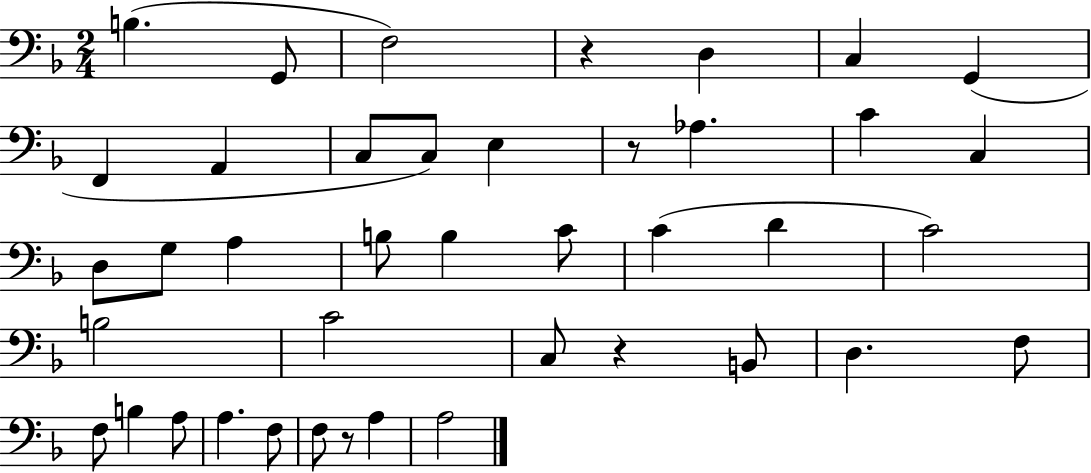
B3/q. G2/e F3/h R/q D3/q C3/q G2/q F2/q A2/q C3/e C3/e E3/q R/e Ab3/q. C4/q C3/q D3/e G3/e A3/q B3/e B3/q C4/e C4/q D4/q C4/h B3/h C4/h C3/e R/q B2/e D3/q. F3/e F3/e B3/q A3/e A3/q. F3/e F3/e R/e A3/q A3/h